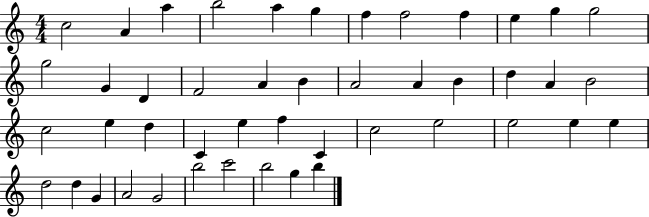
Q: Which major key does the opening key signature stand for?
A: C major